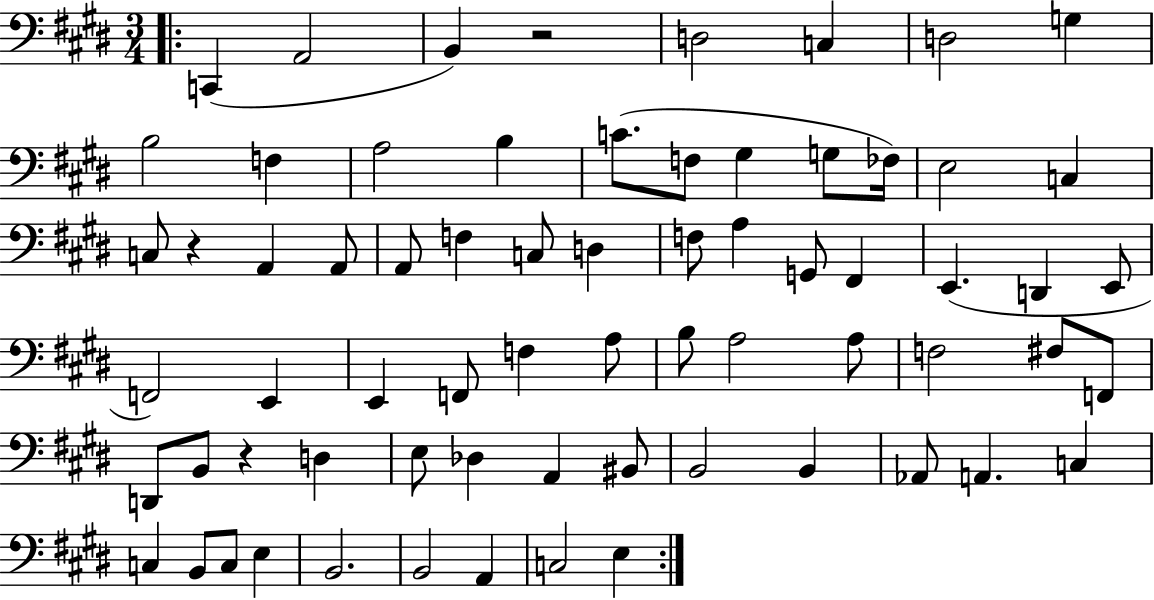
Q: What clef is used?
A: bass